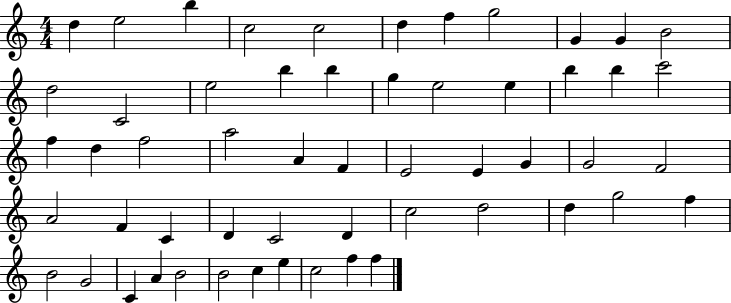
X:1
T:
M:4/4
L:1/8
K:C
d2 e4 b2 | c4 c4 | d2 f2 g4 | G2 G2 B4 |
d4 C4 | e4 b2 b2 | g2 e4 e2 | b2 b2 c'4 |
f2 d2 f4 | a4 A2 F2 | E4 E2 G2 | G4 F4 |
A4 F2 C2 | D2 C4 D2 | c4 d4 | d2 g4 f2 |
B4 G4 | C2 A2 B4 | B4 c2 e2 | c4 f2 f2 |]